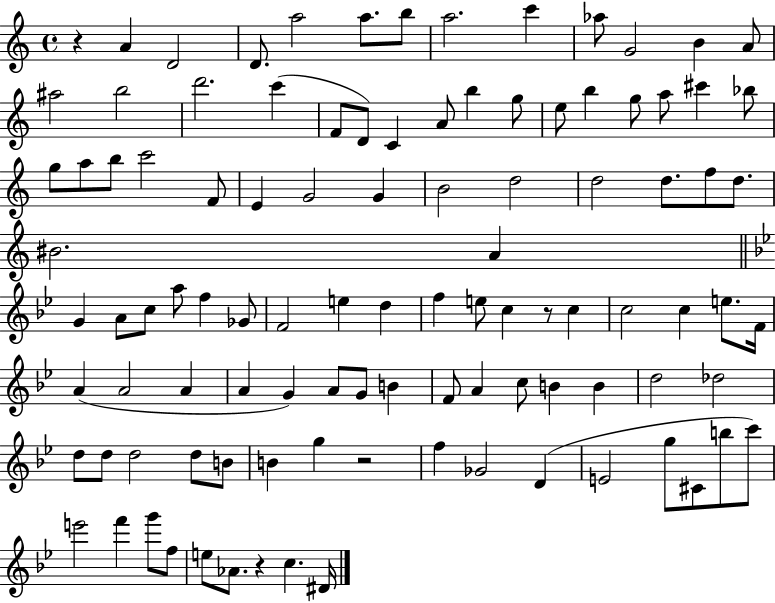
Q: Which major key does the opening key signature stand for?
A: C major